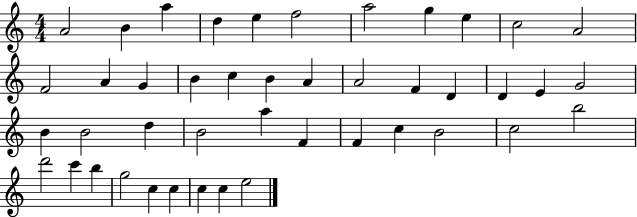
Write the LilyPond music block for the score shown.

{
  \clef treble
  \numericTimeSignature
  \time 4/4
  \key c \major
  a'2 b'4 a''4 | d''4 e''4 f''2 | a''2 g''4 e''4 | c''2 a'2 | \break f'2 a'4 g'4 | b'4 c''4 b'4 a'4 | a'2 f'4 d'4 | d'4 e'4 g'2 | \break b'4 b'2 d''4 | b'2 a''4 f'4 | f'4 c''4 b'2 | c''2 b''2 | \break d'''2 c'''4 b''4 | g''2 c''4 c''4 | c''4 c''4 e''2 | \bar "|."
}